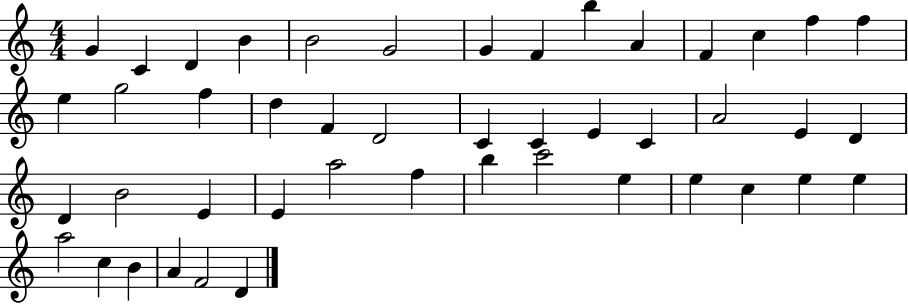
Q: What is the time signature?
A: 4/4